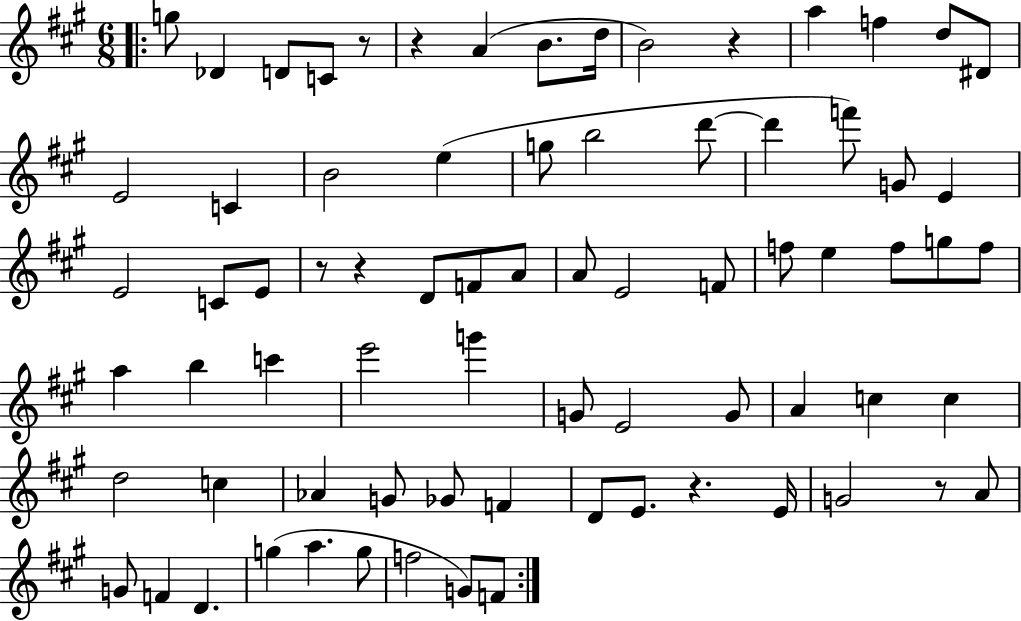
{
  \clef treble
  \numericTimeSignature
  \time 6/8
  \key a \major
  \repeat volta 2 { \bar ".|:" g''8 des'4 d'8 c'8 r8 | r4 a'4( b'8. d''16 | b'2) r4 | a''4 f''4 d''8 dis'8 | \break e'2 c'4 | b'2 e''4( | g''8 b''2 d'''8~ | d'''4 f'''8) g'8 e'4 | \break e'2 c'8 e'8 | r8 r4 d'8 f'8 a'8 | a'8 e'2 f'8 | f''8 e''4 f''8 g''8 f''8 | \break a''4 b''4 c'''4 | e'''2 g'''4 | g'8 e'2 g'8 | a'4 c''4 c''4 | \break d''2 c''4 | aes'4 g'8 ges'8 f'4 | d'8 e'8. r4. e'16 | g'2 r8 a'8 | \break g'8 f'4 d'4. | g''4( a''4. g''8 | f''2 g'8) f'8 | }
}